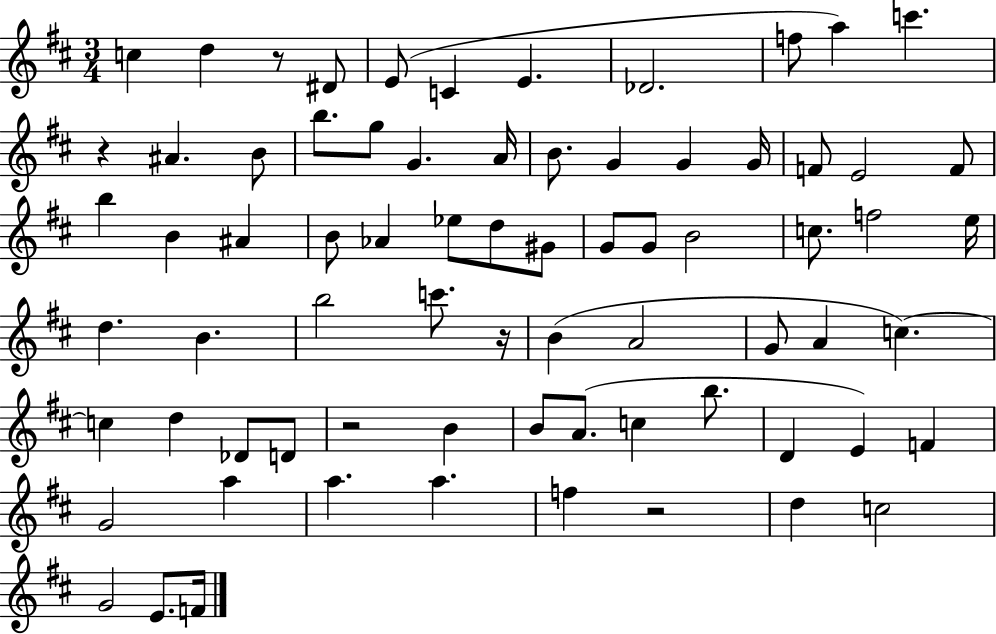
X:1
T:
M:3/4
L:1/8
K:D
=c2 d2 z ^D | (E =C2 E3 | _D6 | =f a2) =c'3 |
z2 ^A3 B | b3/2 g G3 A/2 | B3/2 G2 G2 G/2 | =F E4 =F |
b2 B2 ^A2 | B _A2 _e d ^G | G G B4 | =c3/2 =f4 e/2 |
d3 B3 | b4 =c'3/2 z/2 | (B2 A4 | G A2 =c3-) |
=c2 d2 _D =D | z4 B2 | B (A3/2 =c2 b3/2 | D2 E2) =F2 |
G4 a2 | a3 a3 | =f2 z4 | d2 =c4 |
G4 E3/2 =F/2 |]